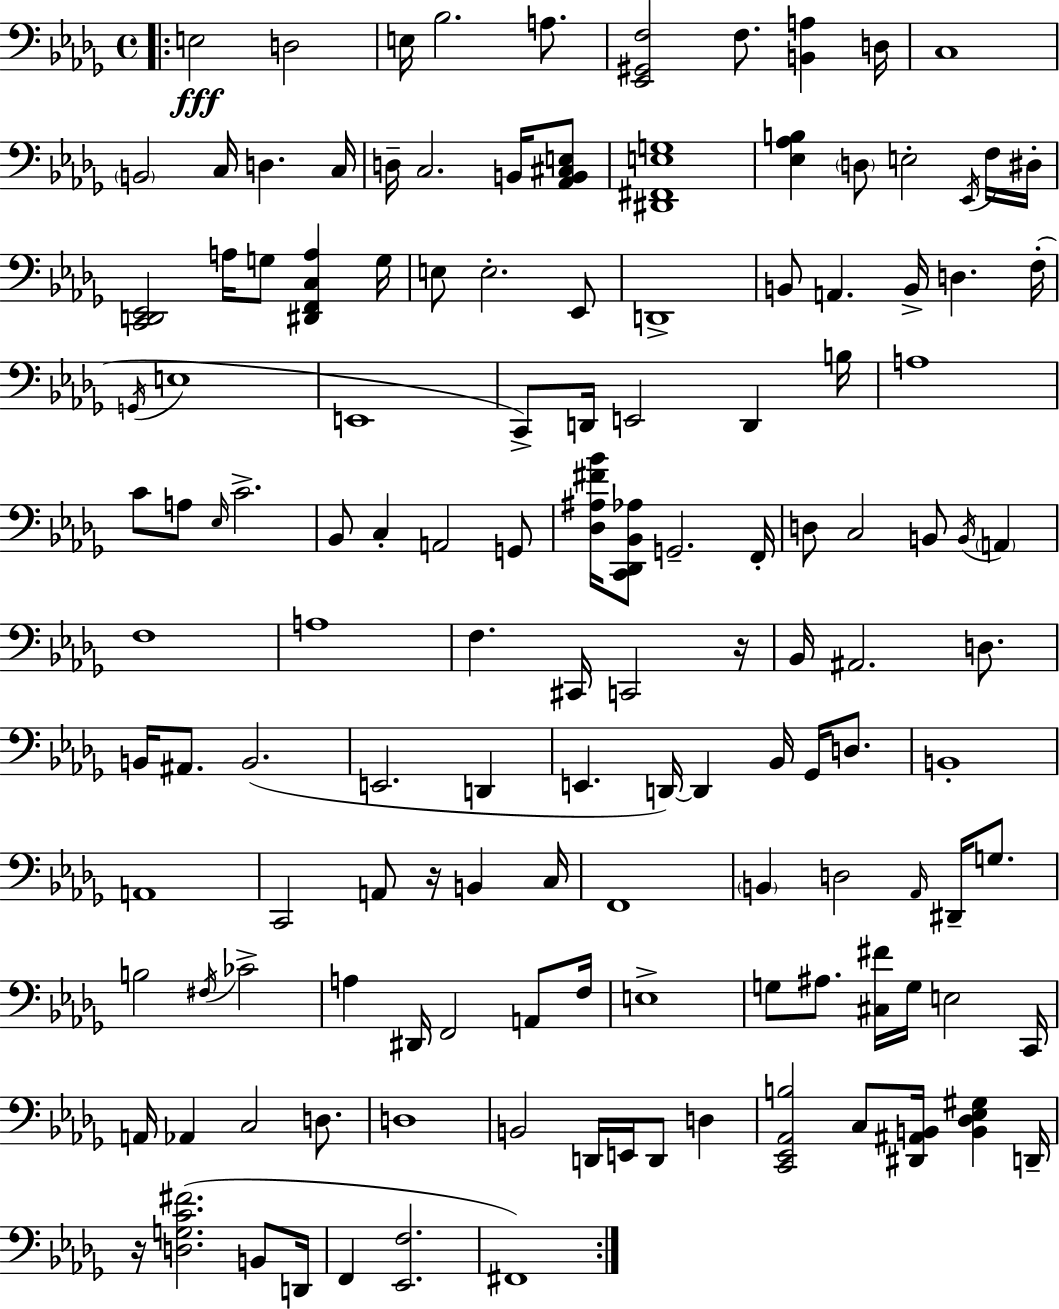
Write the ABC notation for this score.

X:1
T:
M:C
L:1/8
K:Bbm clef=bass
|: !fff!=E,4 =D,4 | =E,/2 B,6 =A,3/2 | [E,,^G,,F,]4 F,3/2 [=B,,=A,]2 =D,/2 | C,8 |
=B,,4 C,/2 =D,3 C,/2 | !tenuto!=D,/2 C,6 =B,,/2 [A,,=B,,^C,=E,] | [^D,,^F,,=E,=G,]8 | [E,A,=B,]2 =D, .=E,4 {/_E,,/2} F,/2 .^D,/2 |
[C,,=D,,E,,]4 =A,/2 =G, [^D,,F,,C,=A,]2 =G,/2 | =E, .=E,6 _E,, | !accent!=D,,8 | =B,, =A,,3 !accent!=B,,/2 =D,3 (.F,/2 |
{/=G,,/2} =E,8 | =E,,8 | !accent!C,,) =D,,/2 =E,,4 =D,,2 =B,/2 | =A,8 |
C =A, {E,/2} !accent!C6 | B,, .C,2 =A,,4 =G,, | [D,^A,^FB]/2 [C,,D,,B,,_A,] !tenuto!=G,,6 .=F,,/2 | =D, C,4 =B,, {/=B,,/2} =A,,2 |
F,8 | =A,8 | F,3 ^C,,/2 =C,,4 z/2 | B,,/2 ^A,,6 =D,3/2 |
=B,,/2 ^A,,3/2 (=B,,6 | =E,,6 =D,,2 | =E,,3 =D,,/2-) =D,,2 B,,/2 G,,/2 =D,3/2 | .=B,,8 |
=A,,8 | C,,4 =A,, z/2 =B,,2 C,/2 | F,,8 | =B,,2 =D,4 {A,,/2} !tenuto!^D,,/2 =G,3/2 |
=B,4 {/^F,/2} !accent!_C4 | =A,2 ^D,,/2 F,,4 =A,, F,/2 | !accent!=E,8 | =G, ^A,3/2 [^C,^F]/2 =G,/2 =E,4 =C,,/2 |
=A,,/2 _A,,2 C,4 =D,3/2 | =D,8 | =B,,4 =D,,/2 =E,,/2 =D,, =D,2 | [C,,E,,A,,=B,]4 C, [^D,,^A,,=B,,]/2 [=B,,_D,E,^G,]2 !tenuto!=D,,/2 |
z/2 ([=D,=G,C^F]6 =B,, =D,,/2 | F,,2 [E,,F,]6 | ^F,,8) :|